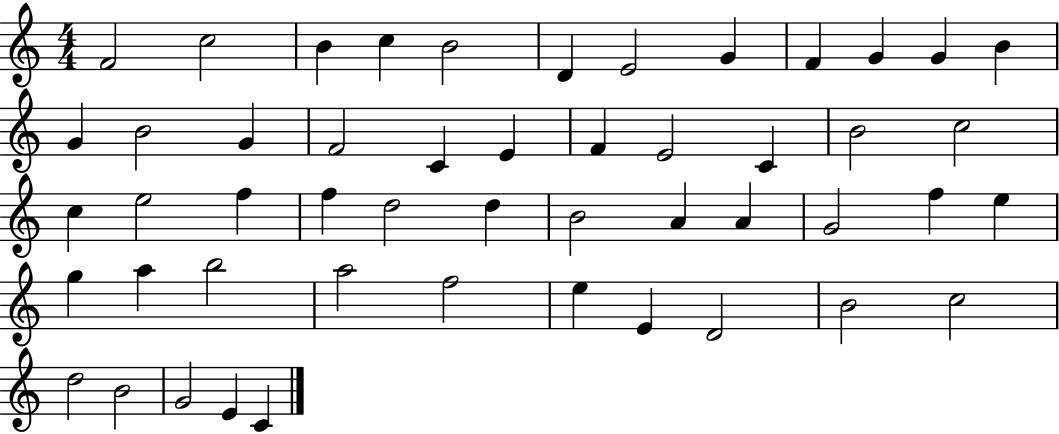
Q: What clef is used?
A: treble